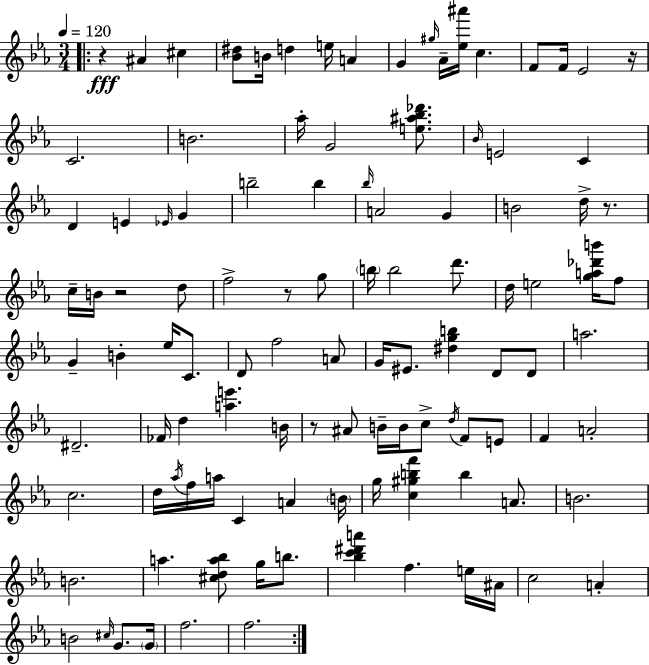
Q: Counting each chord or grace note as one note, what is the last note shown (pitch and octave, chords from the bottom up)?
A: F5